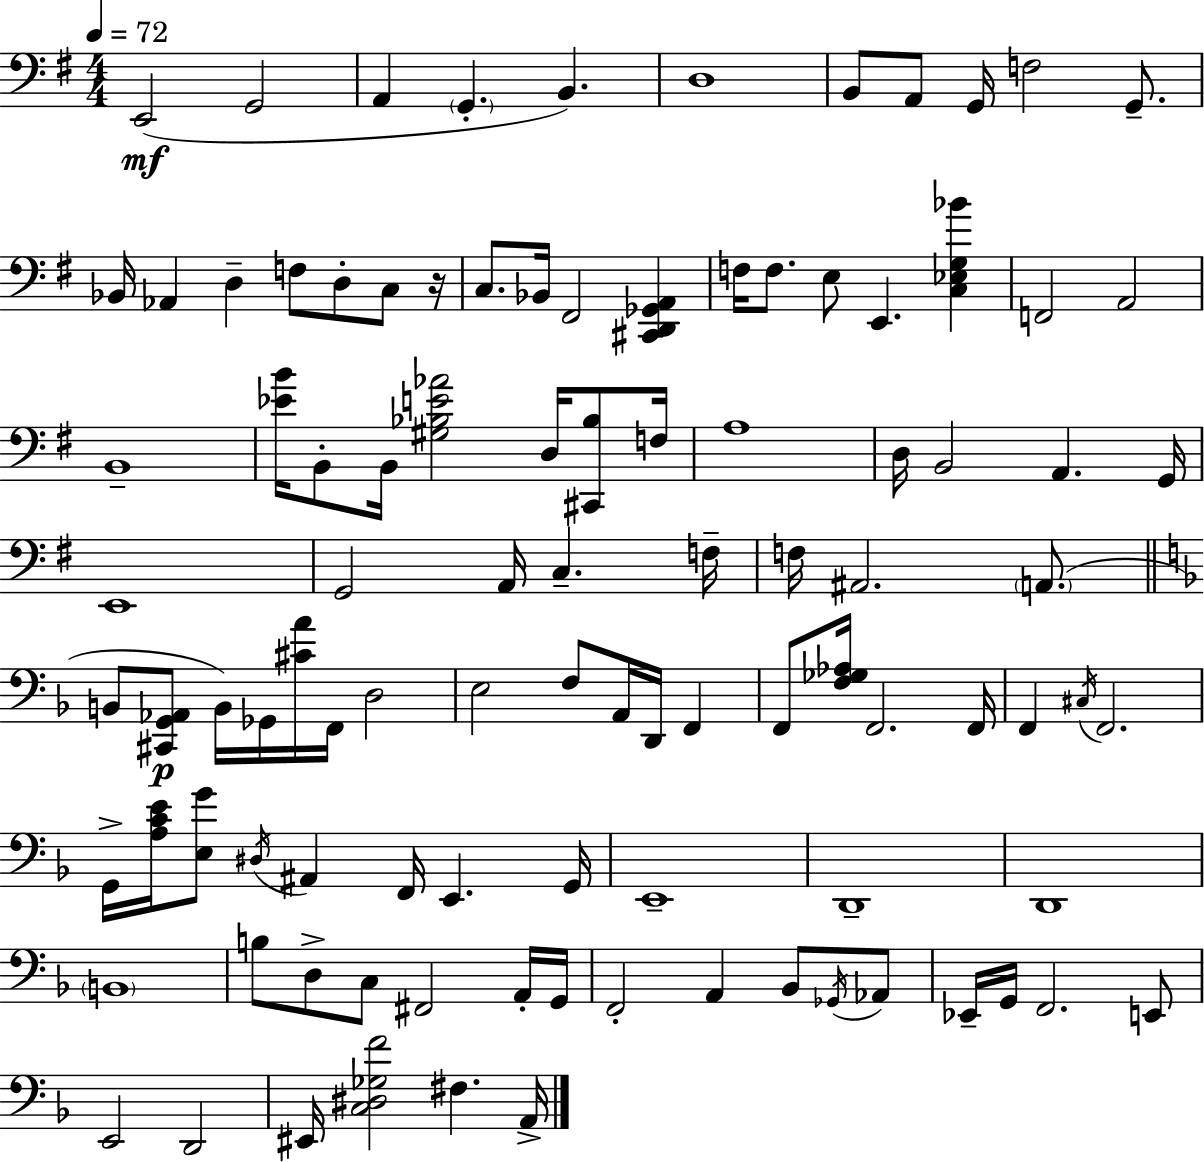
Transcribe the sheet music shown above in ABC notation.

X:1
T:
M:4/4
L:1/8
Q:1/4=72
K:G clef=bass
(!mf!E,,4 G,,4 | A,,2 .G,,3 B,,3) | D,8 | B,, A,, G,,/2 =F,4 !tenuto!G,,3/2 |
_B,,/2 _A,,2 !tenuto!D,2 =F, .D, C, z/2 | C,3/2 _B,,/2 F,,4 [^C,,D,,_G,,A,,]2 | =F,/2 =F,3/2 E, E,,3 [C,_E,G,_B]2 | =F,,4 A,,4 |
!tenuto!B,,8 | [_EB]/2 .B,, B,,/2 [^G,_B,=E_A]4 D,/2 [^C,,_B,] =F,/2 | A,8 | D,/2 B,,4 A,,3 G,,/2 |
E,,8 | G,,4 A,,/2 !tenuto!C,3 !tenuto!=F,/2 | =F,/2 ^A,,6 (=A,,3/2 ||
K:F clef=bass
=B,, !p![^C,,G,,_A,,] =B,,/2) _G,,/2 [^C=A]/2 F,,/2 D,4 | E,4 F, A,,/2 D,,/2 F,,2 | F,, [F,_G,_A,]/2 F,,6 F,,/2 | F,,2 {/^C,/2} F,,6 |
!accent!G,,/2 [A,CE]/2 [E,G] {/^D,/2} ^A,,2 F,,/2 E,,3 G,,/2 | !tenuto!E,,8 | !tenuto!D,,8 | D,,8 |
=B,,8 | =B, !accent!D, C, ^F,,4 .A,,/2 G,,/2 | .F,,4 A,,2 B,, {/_G,,/2} _A,, | !tenuto!_E,,/2 G,,/2 F,,6 =E,, |
E,,4 D,,4 | ^E,,/2 [C,^D,_G,F]4 ^F,3 !accent!A,,/2 |]